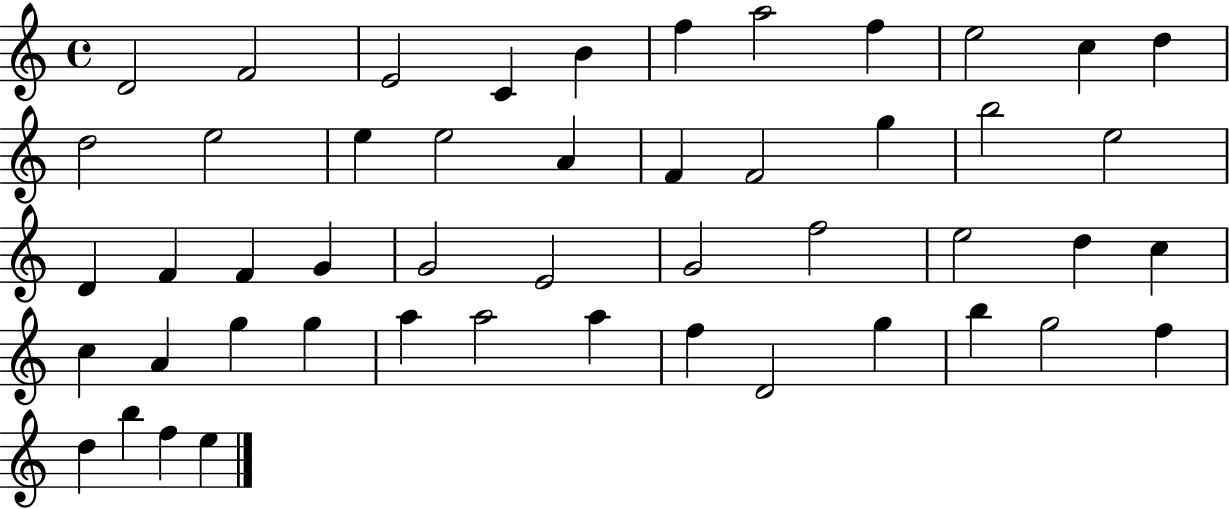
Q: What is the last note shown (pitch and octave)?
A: E5